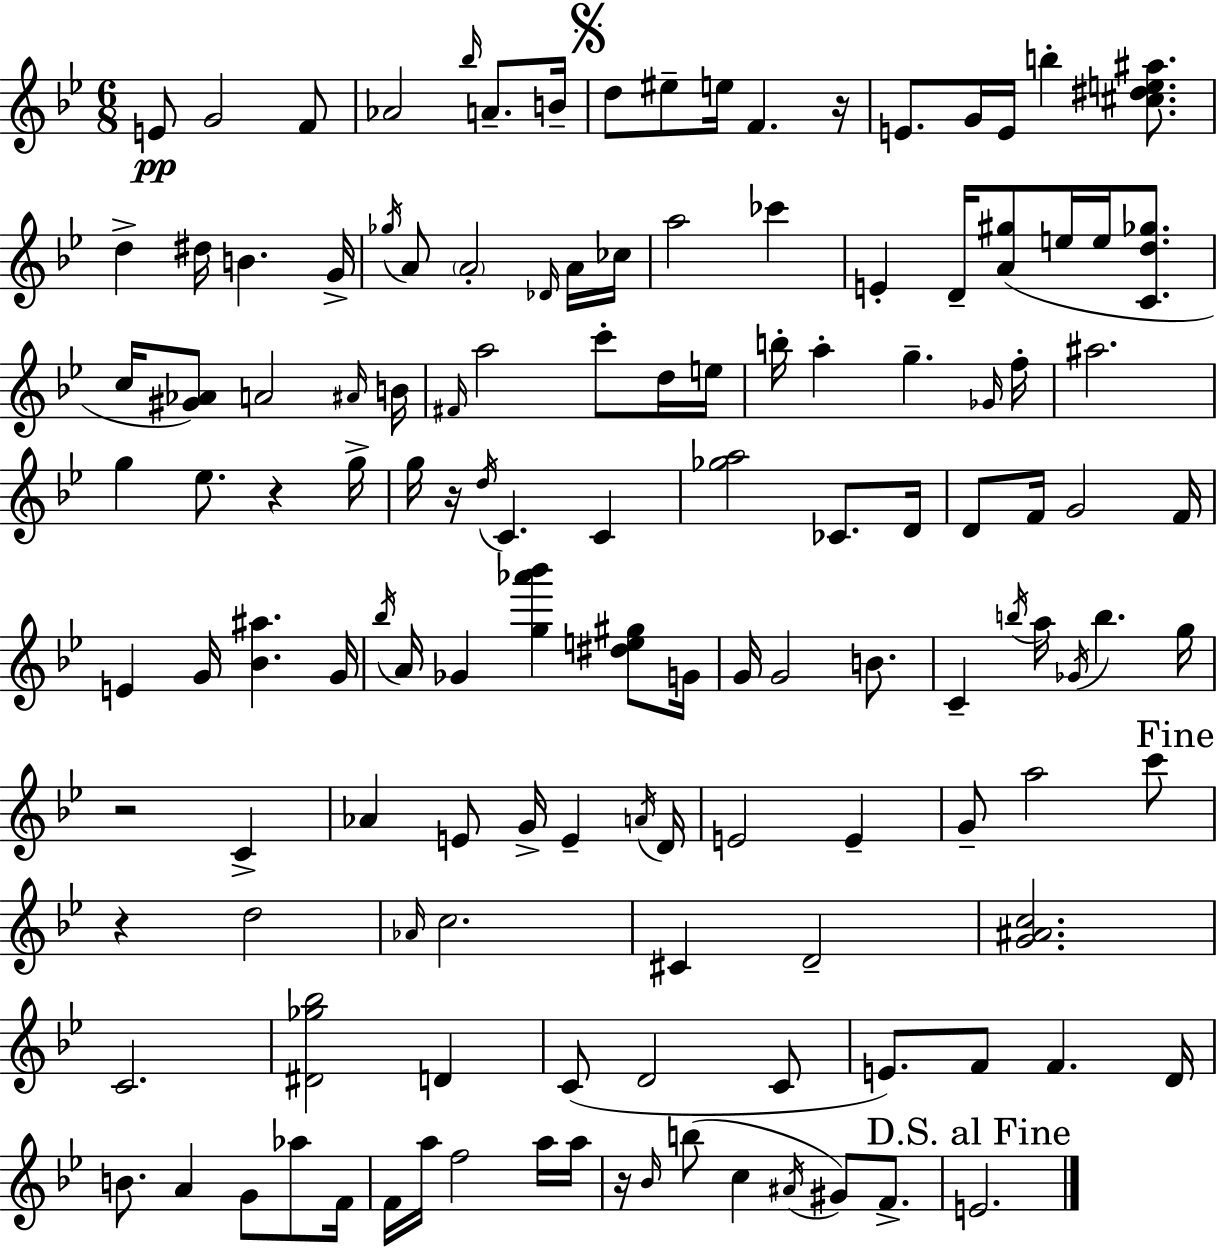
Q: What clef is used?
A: treble